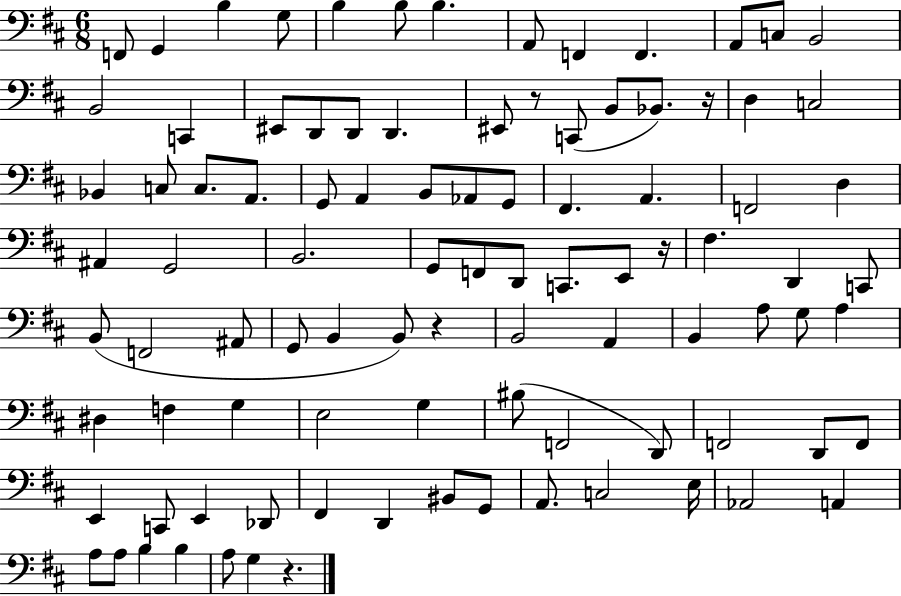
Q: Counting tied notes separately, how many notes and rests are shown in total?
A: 96